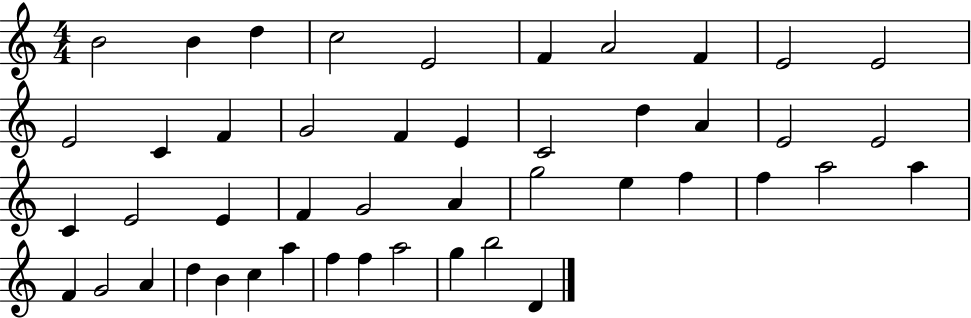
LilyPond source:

{
  \clef treble
  \numericTimeSignature
  \time 4/4
  \key c \major
  b'2 b'4 d''4 | c''2 e'2 | f'4 a'2 f'4 | e'2 e'2 | \break e'2 c'4 f'4 | g'2 f'4 e'4 | c'2 d''4 a'4 | e'2 e'2 | \break c'4 e'2 e'4 | f'4 g'2 a'4 | g''2 e''4 f''4 | f''4 a''2 a''4 | \break f'4 g'2 a'4 | d''4 b'4 c''4 a''4 | f''4 f''4 a''2 | g''4 b''2 d'4 | \break \bar "|."
}